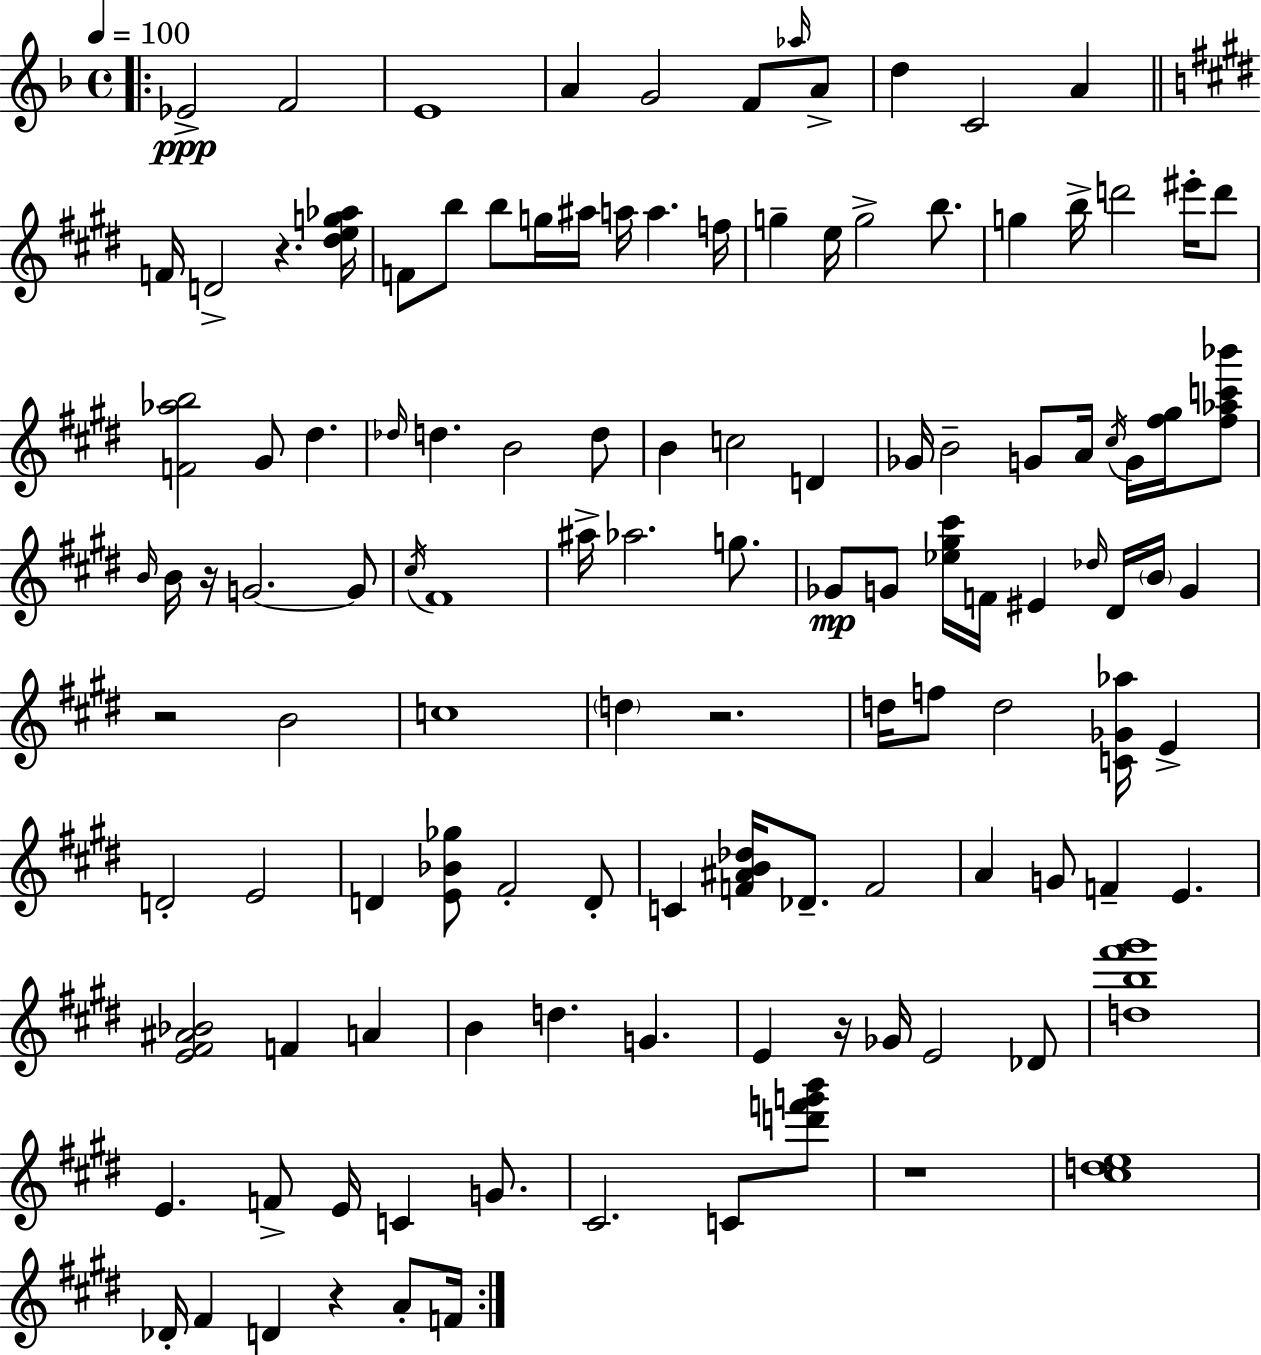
Eb4/h F4/h E4/w A4/q G4/h F4/e {Ab5/s} A4/e D5/q C4/h A4/q F4/s D4/h R/q. [D#5,E5,G5,Ab5]/s F4/e B5/e B5/e G5/s A#5/s A5/s A5/q. F5/s G5/q E5/s G5/h B5/e. G5/q B5/s D6/h E#6/s D6/e [F4,Ab5,B5]/h G#4/e D#5/q. {Db5/s} D5/q. B4/h D5/e B4/q C5/h D4/q Gb4/s B4/h G4/e A4/s {C#5/s} G4/s [F#5,G#5]/s [F#5,Ab5,C6,Bb6]/e {B4/s} B4/s R/s G4/h. G4/e {C#5/s} F#4/w A#5/s Ab5/h. G5/e. Gb4/e G4/e [Eb5,G#5,C#6]/s F4/s E#4/q {Db5/s} D#4/s B4/s G4/q R/h B4/h C5/w D5/q R/h. D5/s F5/e D5/h [C4,Gb4,Ab5]/s E4/q D4/h E4/h D4/q [E4,Bb4,Gb5]/e F#4/h D4/e C4/q [F4,A#4,B4,Db5]/s Db4/e. F4/h A4/q G4/e F4/q E4/q. [E4,F#4,A#4,Bb4]/h F4/q A4/q B4/q D5/q. G4/q. E4/q R/s Gb4/s E4/h Db4/e [D5,B5,F#6,G#6]/w E4/q. F4/e E4/s C4/q G4/e. C#4/h. C4/e [D6,F6,G6,B6]/e R/w [C#5,D5,E5]/w Db4/s F#4/q D4/q R/q A4/e F4/s